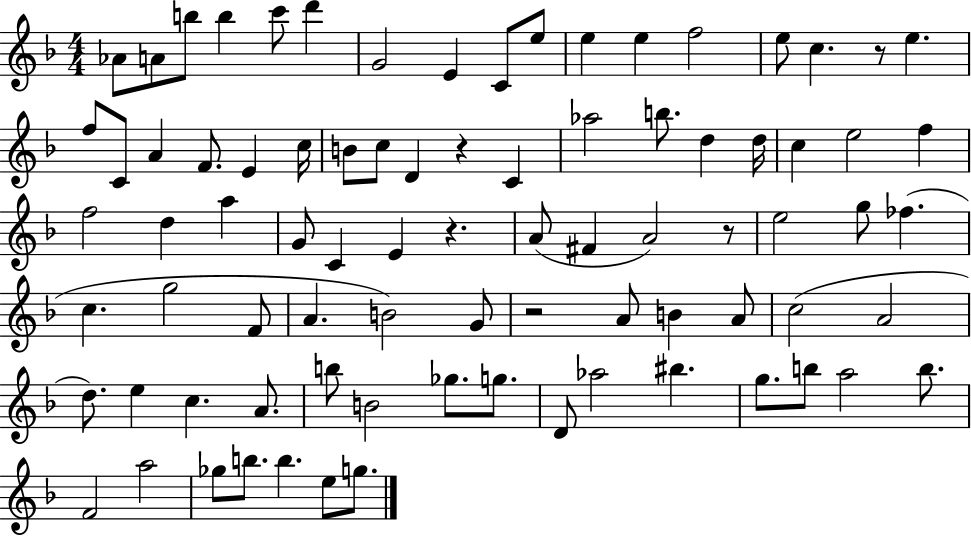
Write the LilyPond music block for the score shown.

{
  \clef treble
  \numericTimeSignature
  \time 4/4
  \key f \major
  aes'8 a'8 b''8 b''4 c'''8 d'''4 | g'2 e'4 c'8 e''8 | e''4 e''4 f''2 | e''8 c''4. r8 e''4. | \break f''8 c'8 a'4 f'8. e'4 c''16 | b'8 c''8 d'4 r4 c'4 | aes''2 b''8. d''4 d''16 | c''4 e''2 f''4 | \break f''2 d''4 a''4 | g'8 c'4 e'4 r4. | a'8( fis'4 a'2) r8 | e''2 g''8 fes''4.( | \break c''4. g''2 f'8 | a'4. b'2) g'8 | r2 a'8 b'4 a'8 | c''2( a'2 | \break d''8.) e''4 c''4. a'8. | b''8 b'2 ges''8. g''8. | d'8 aes''2 bis''4. | g''8. b''8 a''2 b''8. | \break f'2 a''2 | ges''8 b''8. b''4. e''8 g''8. | \bar "|."
}